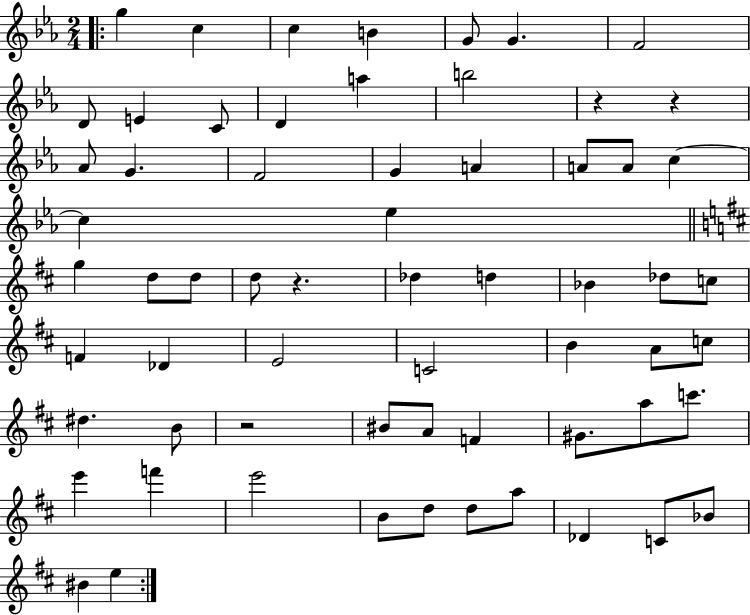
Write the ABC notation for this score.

X:1
T:
M:2/4
L:1/8
K:Eb
|: g2 c2 | c2 =B2 | G G3 | F4 |
D =E2 C | D2 =a2 | =b4 | z2 z2 |
A G3 | F4 | G2 =A2 | =A =A c2- |
c2 e2 ||
K:Bm
g2 d d | d z3 | _d2 =d2 | _B2 _d =c |
=F2 _D2 | E4 | =C4 | B2 A =c |
^d3 B | z4 | ^B A =F2 | ^G3/2 a =c'3/2 |
e'2 =f'2 | e'4 | B d d a | _D2 =C _B |
^B2 e2 :|